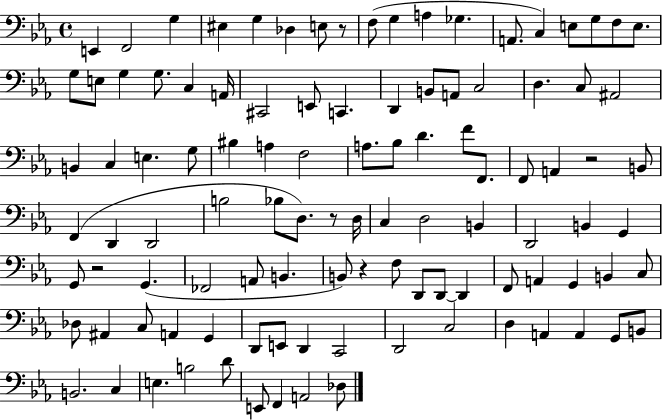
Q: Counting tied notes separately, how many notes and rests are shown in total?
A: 106